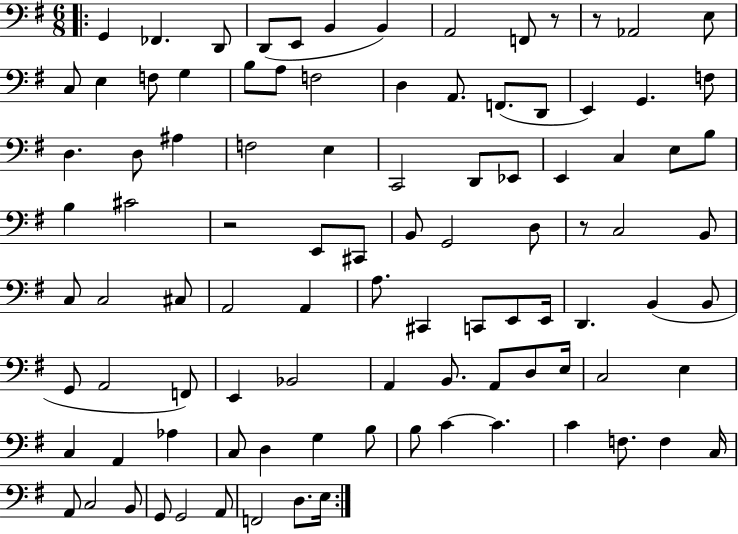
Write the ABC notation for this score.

X:1
T:
M:6/8
L:1/8
K:G clef=bass
|: G,,2 _F,,3 D,, | (D,, E,, B,,2 B,,2) | A,,4 =F,, z | z _A,,4 E, |
C, E,2 =F, G,2 | B, A, =F,4 | D,2 A,,3/2 (=F,,3/2 D,, | E,,2) G,,3 =F, |
D,3 D, ^A,2 | =F,4 E,2 | C,,4 D,, _E,, | E,,2 C,2 E, B, |
B,2 ^C4 | z4 E,, ^C,, | B,, G,,4 D, | z C,4 B,, |
C, C,4 ^C, | A,,4 A,,2 | A,3/2 ^C,,2 =C,, E,, E,,/2 | D,,3 (B,,2 B,, |
G,, A,,4 =F,,) | E,,2 _B,,4 | A,,2 B,,3/2 A,, D, E,/2 | C,4 E,2 |
C,2 A,,2 _A,2 | C, D,2 G,2 B, | B, C2- C3 | C2 =F,3/2 =F,2 C,/2 |
A,, C,4 B,, | G,, G,,4 A,, | =F,,4 D,3/2 E,/2 :|